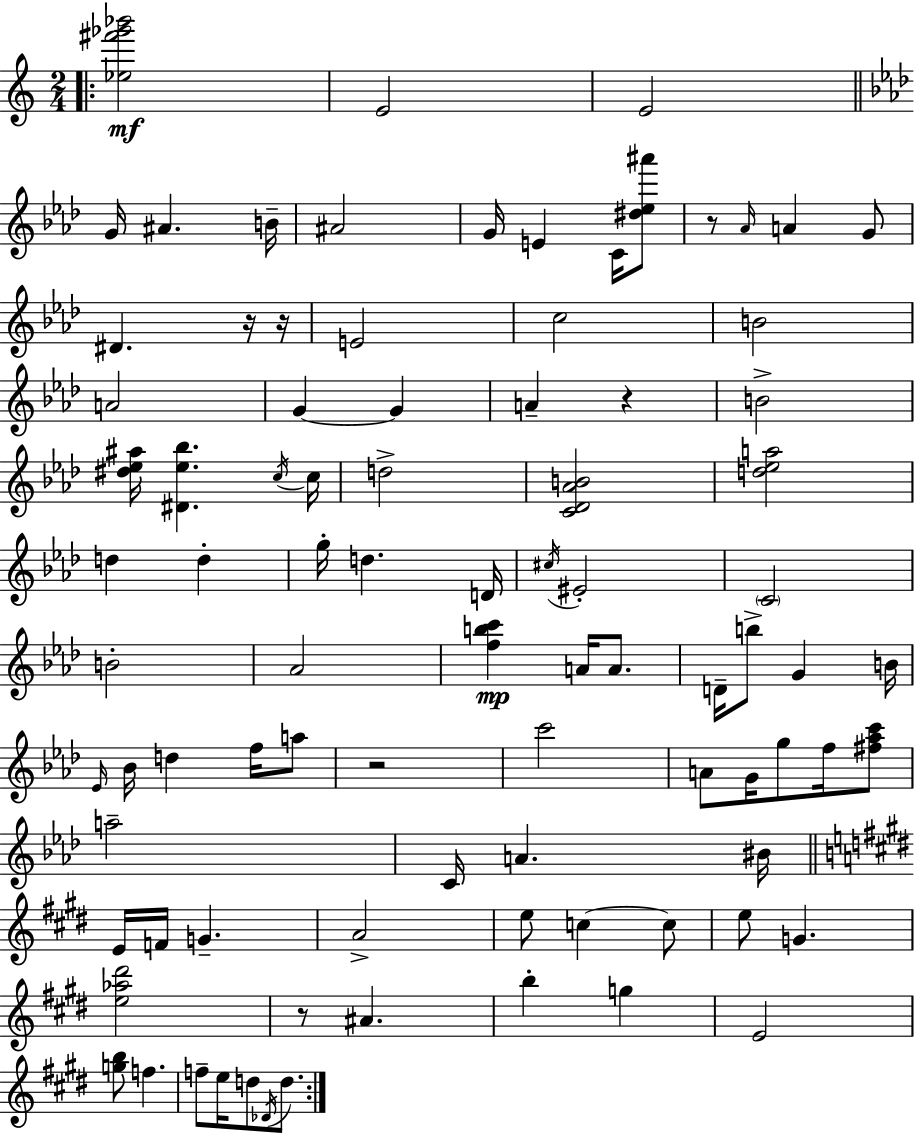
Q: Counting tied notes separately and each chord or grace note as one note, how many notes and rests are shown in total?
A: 89